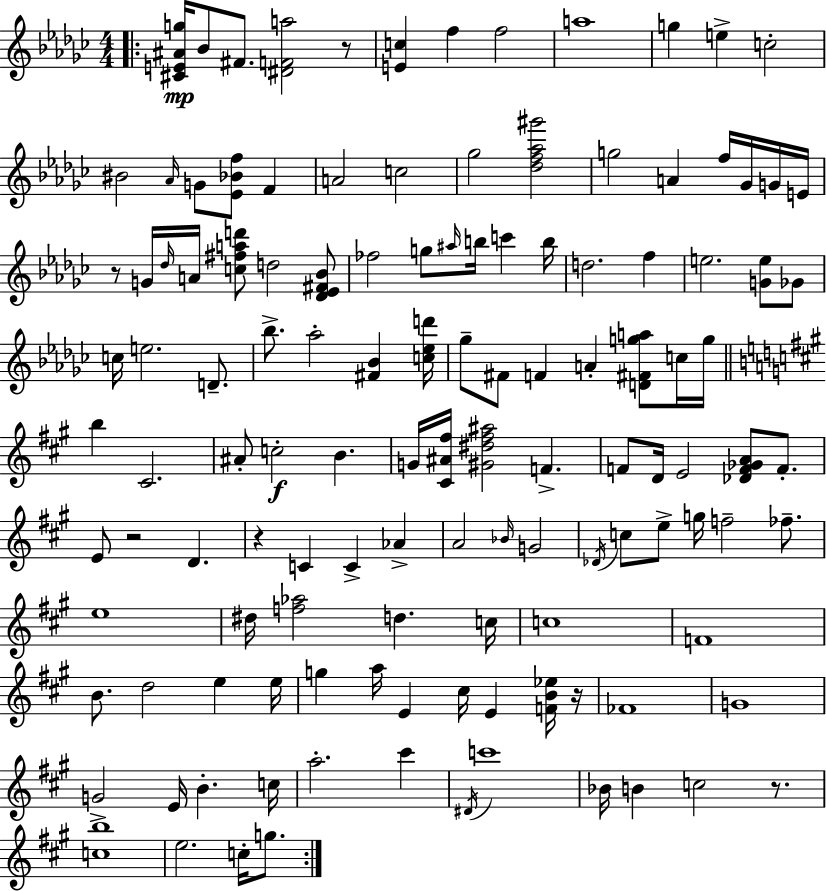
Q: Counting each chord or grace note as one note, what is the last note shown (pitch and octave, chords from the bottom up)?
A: G5